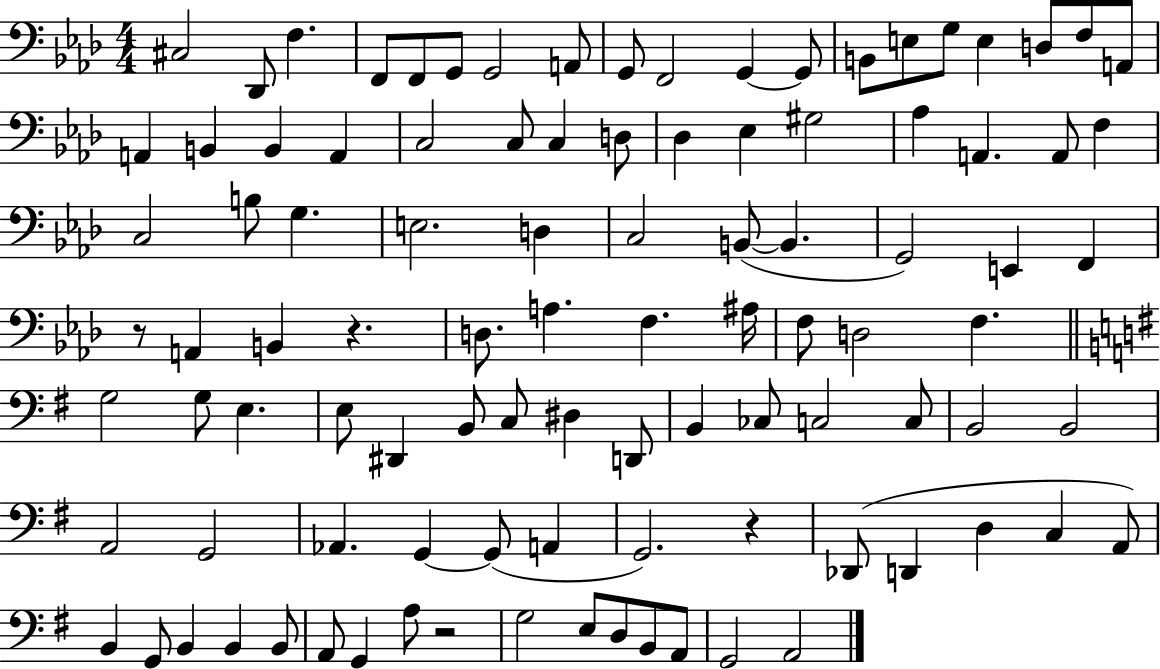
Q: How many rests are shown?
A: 4